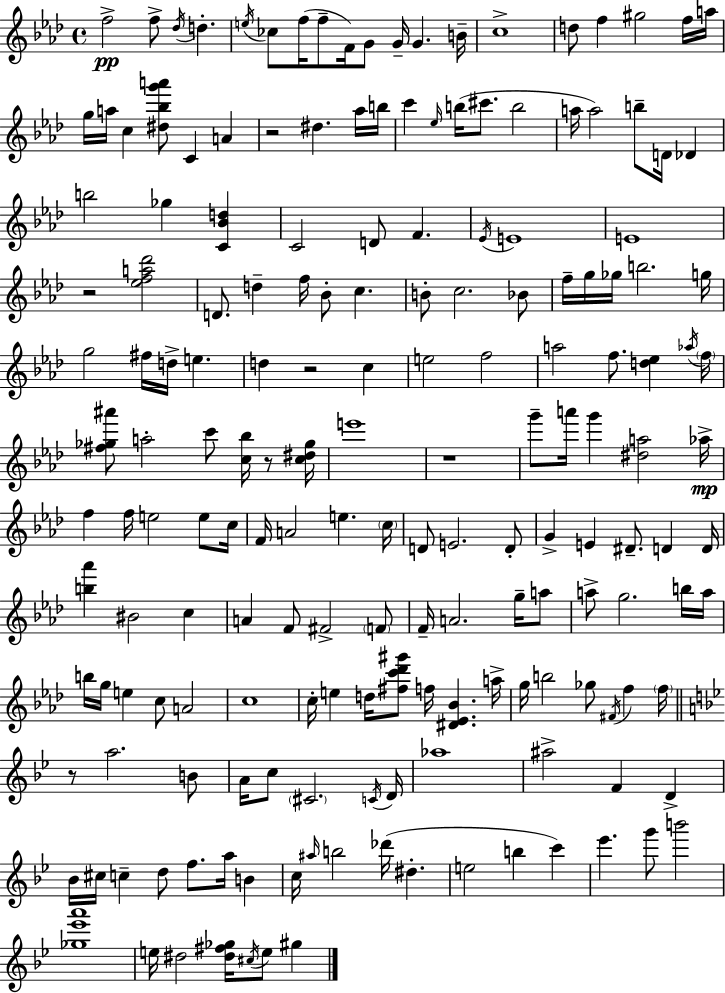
X:1
T:
M:C
L:1/8
K:Fm
!pp!!accent!f4 !accent!f {/d/2} .=d3 | {/=e/2} _c (f/2 !tenuto!f F/2) G !tenuto!G/2 G3 !tenuto!=B/2 | !accent!c8 | =d f2 ^g4 f/2 =a/2 |
g/2 =a/2 c2 [^dbg'=a'] C2 =A2 | z4 ^d3 a/2 =b/2 | c'2 {e/2} (=b/2 ^c'3/2 =b4 | =a/2 =a4) !tenuto!=b =D/2 _D2 |
=b4 _g2 [C_B=d]2 | C4 =D F3 | {/E/2} =E8 | =E8 |
z4 [ef=ad']4 | =D3/2 !tenuto!=d2 f/2 .B c3 | .=B c6 _B | !tenuto!f/2 g/2 _g/2 =b6 =g/2 |
g4 ^f/2 !accent!=d/2 =e3 | =d2 z4 c2 | =e4 f4 | =a4 f3/2 [=de]2 {/_a/2} f/2 |
[^f_g^a'] .=a4 c' [cb]/2 z [c^d_g]/2 | =e'8 | z8 | !tenuto!g' =a'/2 g'2 [^d=a]4 !mp!!accent!_a/2 |
f2 f/2 =e4 =e c/2 | F/2 =A4 =e3 c/2 | =D =E6 .=D | !accent!G2 =E2 !tenuto!^D3/2 =D2 =D/2 |
[=ba']2 ^B4 c2 | =A2 F !accent!^F4 =F | !tenuto!F/2 =A6 !tenuto!g/2 =a | !accent!=a g6 =b/2 =a/2 |
=b/2 g/2 =e2 c =A4 | c8 | .c/2 =e2 =d/2 [^fc'_d'^g'] =f/2 [^D_EB]3 !accent!=a/2 | g/2 =b4 _g {/^F/2} =f2 =f/2 ||
K:Bb
z a6 =B | A/2 c ^C6 {/=C/2} D/2 | _a8 | !accent!^a4 F2 !accent!D2 |
B/2 ^c/2 !tenuto!=c2 d f3/2 a/2 =B2 | c/2 {^a/2} =b4 (_d'/2 .^d3 | =e4 =b2 c'2) | e'3 g' =b'4 |
[_ge'a']8 | =e/2 ^d4 [^d^f_g]/2 {/^c/2} =e ^g2 |]